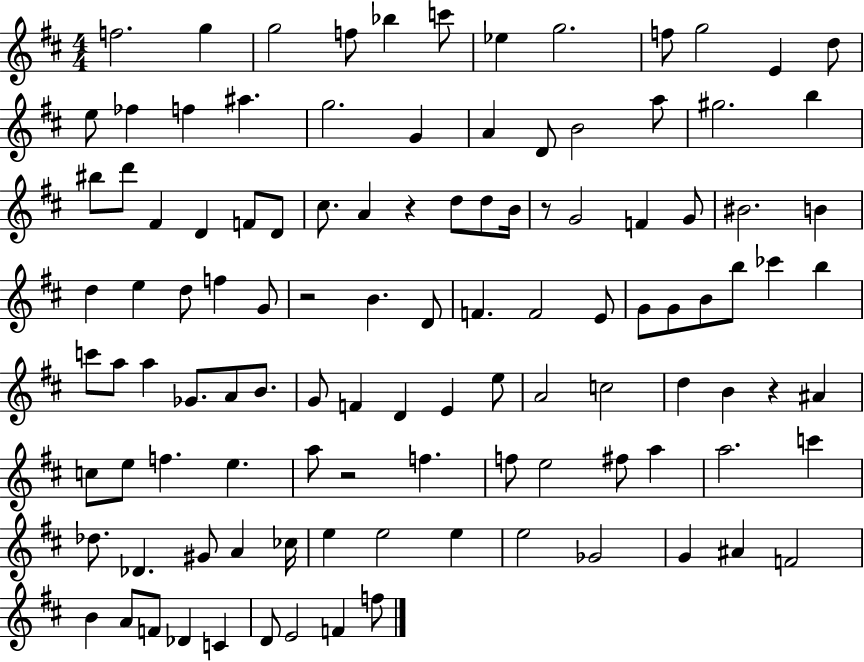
F5/h. G5/q G5/h F5/e Bb5/q C6/e Eb5/q G5/h. F5/e G5/h E4/q D5/e E5/e Fb5/q F5/q A#5/q. G5/h. G4/q A4/q D4/e B4/h A5/e G#5/h. B5/q B#5/e D6/e F#4/q D4/q F4/e D4/e C#5/e. A4/q R/q D5/e D5/e B4/s R/e G4/h F4/q G4/e B#4/h. B4/q D5/q E5/q D5/e F5/q G4/e R/h B4/q. D4/e F4/q. F4/h E4/e G4/e G4/e B4/e B5/e Cb6/q B5/q C6/e A5/e A5/q Gb4/e. A4/e B4/e. G4/e F4/q D4/q E4/q E5/e A4/h C5/h D5/q B4/q R/q A#4/q C5/e E5/e F5/q. E5/q. A5/e R/h F5/q. F5/e E5/h F#5/e A5/q A5/h. C6/q Db5/e. Db4/q. G#4/e A4/q Cb5/s E5/q E5/h E5/q E5/h Gb4/h G4/q A#4/q F4/h B4/q A4/e F4/e Db4/q C4/q D4/e E4/h F4/q F5/e